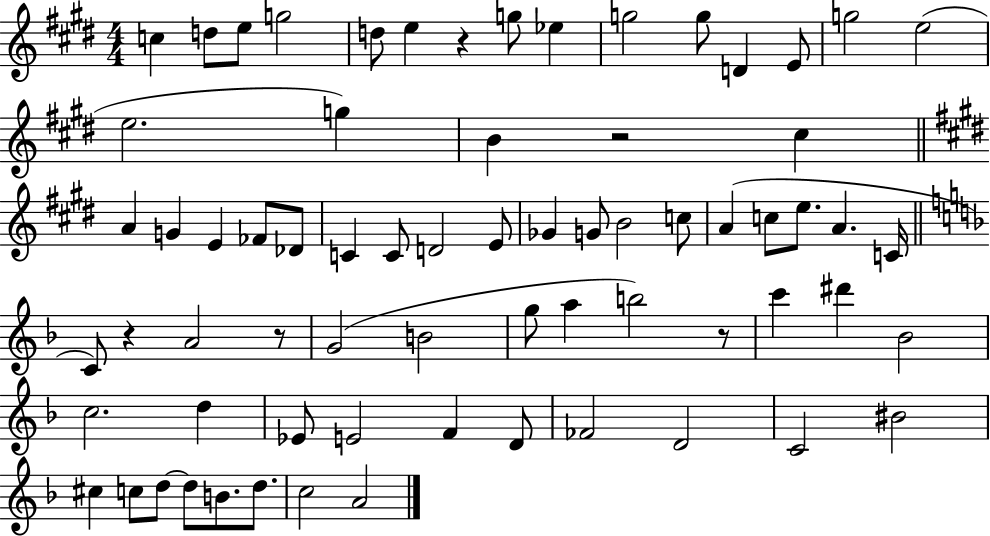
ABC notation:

X:1
T:
M:4/4
L:1/8
K:E
=c2 =d e =g4 | =d e2 z2 =g _e2 | =g4 =g =D2 E | =g4 (e4 |
e6 =g2) | B2 z4 c2 ||
K:E
A2 =G2 E2 _F _D | =C2 =C =D4 E | _G2 =G B4 =c | (A2 =c e3/2 A3 =C/2 ||
K:F
C) z2 A4 z | (G4 =B4 | g a2 =b4) z | c'2 ^d'2 B4 |
c6 d2 | _E =E4 F2 D | _F4 D4 | C4 ^B4 |
^c2 =c d- d =B3/2 d3/2 | c4 A4 |]